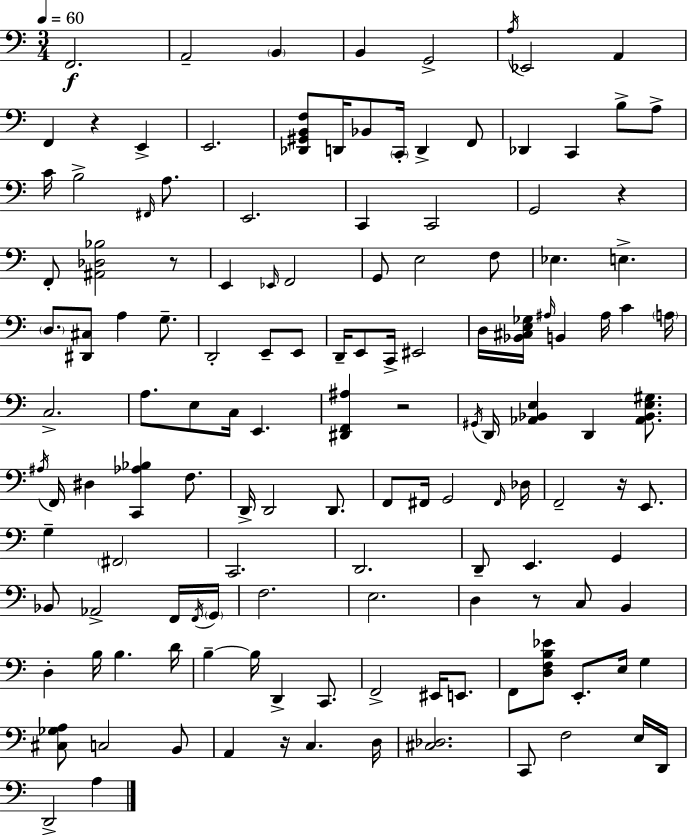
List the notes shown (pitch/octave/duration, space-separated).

F2/h. A2/h B2/q B2/q G2/h {A3/s} Eb2/h A2/q F2/q R/q E2/q E2/h. [Db2,G#2,B2,F3]/e D2/s Bb2/e C2/s D2/q F2/e Db2/q C2/q B3/e A3/e C4/s B3/h {F#2/s} A3/e. E2/h. C2/q C2/h G2/h R/q F2/e [A#2,Db3,Bb3]/h R/e E2/q {Eb2/s} F2/h G2/e E3/h F3/e Eb3/q. E3/q. D3/e. [D#2,C#3]/e A3/q G3/e. D2/h E2/e E2/e D2/s E2/e C2/s E#2/h D3/s [Bb2,C#3,E3,Gb3]/s {A#3/s} B2/q A#3/s C4/q A3/s C3/h. A3/e. E3/e C3/s E2/q. [D#2,F2,A#3]/q R/h {G#2/s} D2/s [Ab2,Bb2,E3]/q D2/q [Ab2,Bb2,E3,G#3]/e. {A#3/s} F2/s D#3/q [C2,Ab3,Bb3]/q F3/e. D2/s D2/h D2/e. F2/e F#2/s G2/h {F#2/s} Db3/s F2/h R/s E2/e. G3/q F#2/h C2/h. D2/h. D2/e E2/q. G2/q Bb2/e Ab2/h F2/s {F2/s} G2/s F3/h. E3/h. D3/q R/e C3/e B2/q D3/q B3/s B3/q. D4/s B3/q B3/s D2/q C2/e. F2/h E#2/s E2/e. F2/e [D3,F3,B3,Eb4]/e E2/e. E3/s G3/q [C#3,Gb3,A3]/e C3/h B2/e A2/q R/s C3/q. D3/s [C#3,Db3]/h. C2/e F3/h E3/s D2/s D2/h A3/q